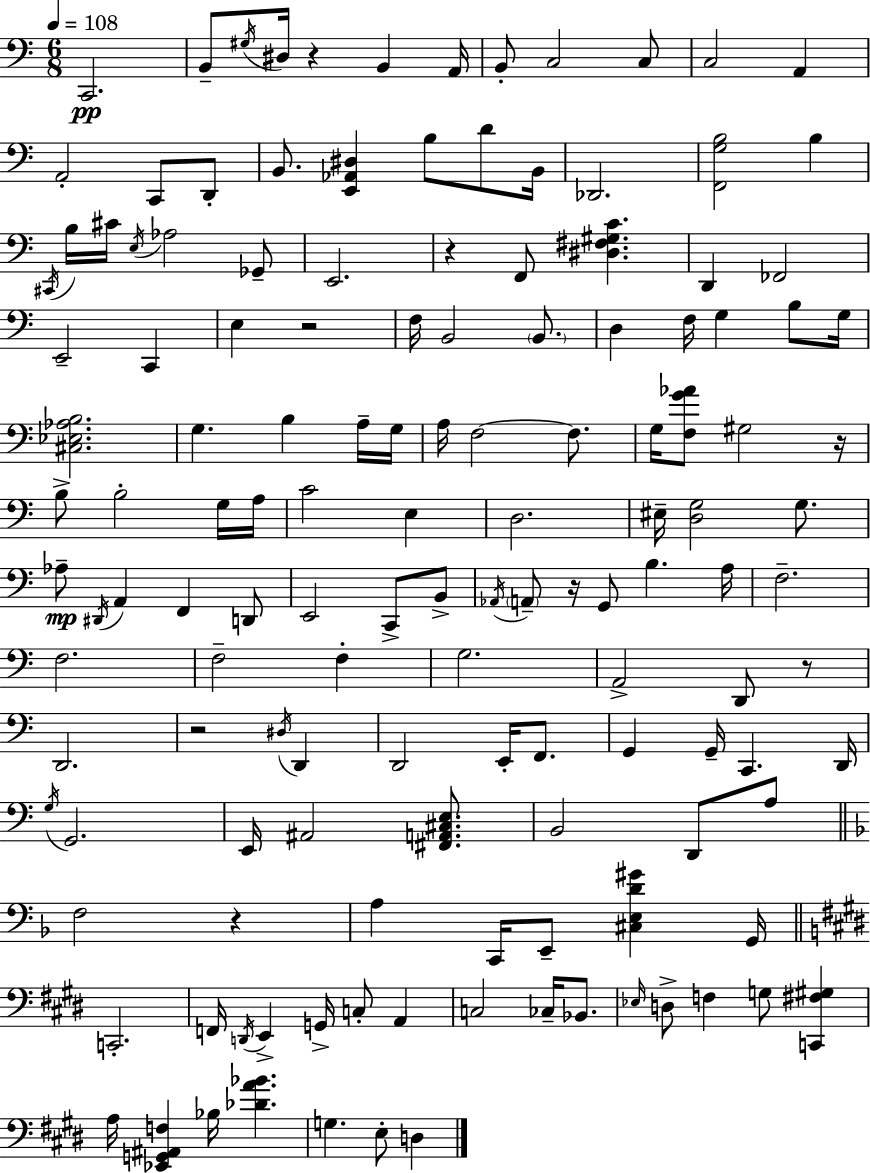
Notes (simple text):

C2/h. B2/e {G#3/s} D#3/s R/q B2/q A2/s B2/e C3/h C3/e C3/h A2/q A2/h C2/e D2/e B2/e. [E2,Ab2,D#3]/q B3/e D4/e B2/s Db2/h. [F2,G3,B3]/h B3/q {C#2/s} B3/s C#4/s {E3/s} Ab3/h Gb2/e E2/h. R/q F2/e [D#3,F#3,G#3,C4]/q. D2/q Fb2/h E2/h C2/q E3/q R/h F3/s B2/h B2/e. D3/q F3/s G3/q B3/e G3/s [C#3,Eb3,Ab3,B3]/h. G3/q. B3/q A3/s G3/s A3/s F3/h F3/e. G3/s [F3,G4,Ab4]/e G#3/h R/s B3/e B3/h G3/s A3/s C4/h E3/q D3/h. E#3/s [D3,G3]/h G3/e. Ab3/e {D#2/s} A2/q F2/q D2/e E2/h C2/e B2/e {Ab2/s} A2/e R/s G2/e B3/q. A3/s F3/h. F3/h. F3/h F3/q G3/h. A2/h D2/e R/e D2/h. R/h {D#3/s} D2/q D2/h E2/s F2/e. G2/q G2/s C2/q. D2/s {G3/s} G2/h. E2/s A#2/h [F#2,A2,C#3,E3]/e. B2/h D2/e A3/e F3/h R/q A3/q C2/s E2/e [C#3,E3,D4,G#4]/q G2/s C2/h. F2/s {D2/s} E2/q G2/s C3/e A2/q C3/h Cb3/s Bb2/e. {Eb3/s} D3/e F3/q G3/e [C2,F#3,G#3]/q A3/s [Eb2,G2,A#2,F3]/q Bb3/s [Db4,A4,Bb4]/q. G3/q. E3/e D3/q